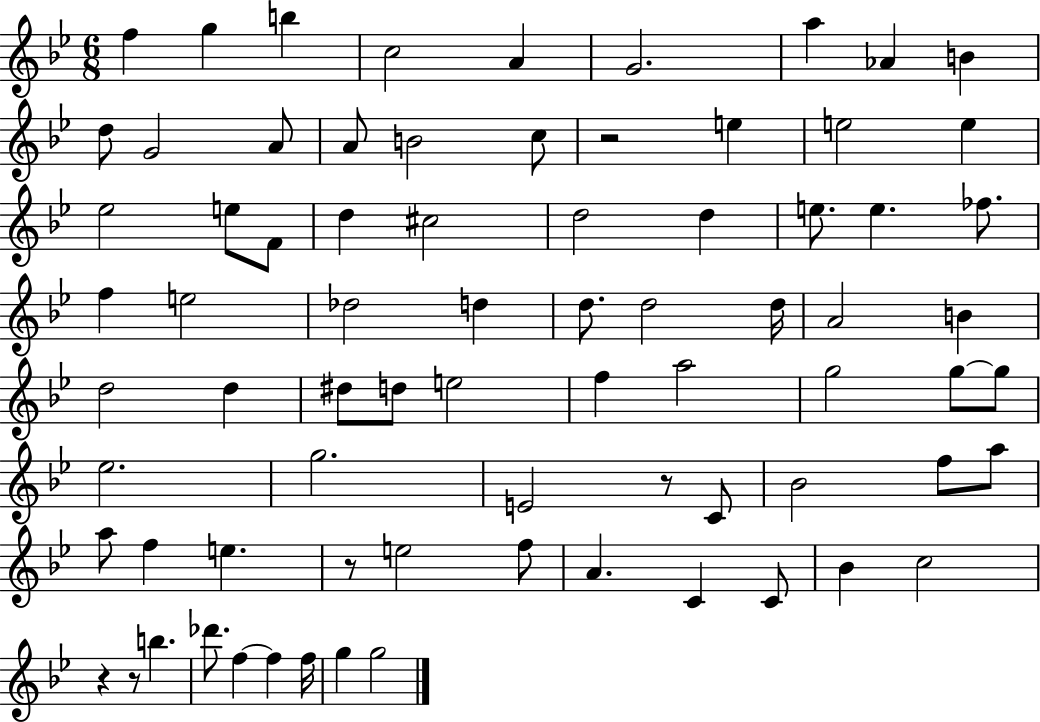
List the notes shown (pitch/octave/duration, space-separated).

F5/q G5/q B5/q C5/h A4/q G4/h. A5/q Ab4/q B4/q D5/e G4/h A4/e A4/e B4/h C5/e R/h E5/q E5/h E5/q Eb5/h E5/e F4/e D5/q C#5/h D5/h D5/q E5/e. E5/q. Fb5/e. F5/q E5/h Db5/h D5/q D5/e. D5/h D5/s A4/h B4/q D5/h D5/q D#5/e D5/e E5/h F5/q A5/h G5/h G5/e G5/e Eb5/h. G5/h. E4/h R/e C4/e Bb4/h F5/e A5/e A5/e F5/q E5/q. R/e E5/h F5/e A4/q. C4/q C4/e Bb4/q C5/h R/q R/e B5/q. Db6/e. F5/q F5/q F5/s G5/q G5/h